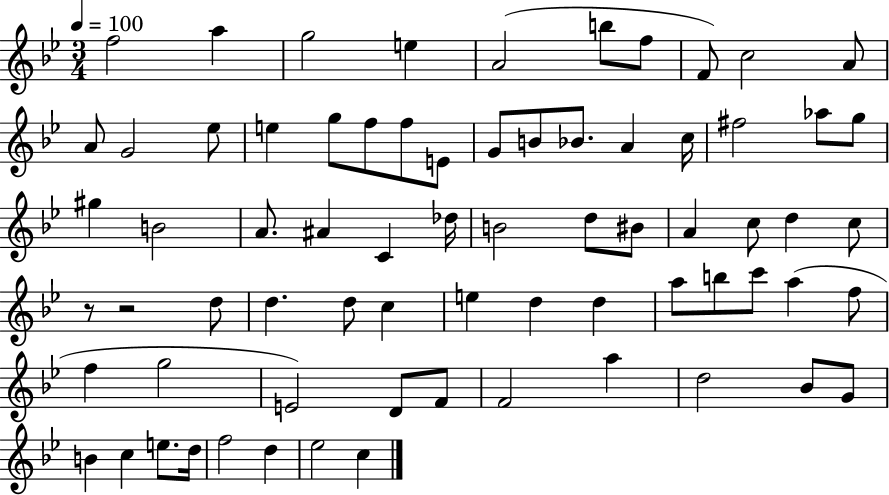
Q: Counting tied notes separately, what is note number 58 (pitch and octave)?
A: A5